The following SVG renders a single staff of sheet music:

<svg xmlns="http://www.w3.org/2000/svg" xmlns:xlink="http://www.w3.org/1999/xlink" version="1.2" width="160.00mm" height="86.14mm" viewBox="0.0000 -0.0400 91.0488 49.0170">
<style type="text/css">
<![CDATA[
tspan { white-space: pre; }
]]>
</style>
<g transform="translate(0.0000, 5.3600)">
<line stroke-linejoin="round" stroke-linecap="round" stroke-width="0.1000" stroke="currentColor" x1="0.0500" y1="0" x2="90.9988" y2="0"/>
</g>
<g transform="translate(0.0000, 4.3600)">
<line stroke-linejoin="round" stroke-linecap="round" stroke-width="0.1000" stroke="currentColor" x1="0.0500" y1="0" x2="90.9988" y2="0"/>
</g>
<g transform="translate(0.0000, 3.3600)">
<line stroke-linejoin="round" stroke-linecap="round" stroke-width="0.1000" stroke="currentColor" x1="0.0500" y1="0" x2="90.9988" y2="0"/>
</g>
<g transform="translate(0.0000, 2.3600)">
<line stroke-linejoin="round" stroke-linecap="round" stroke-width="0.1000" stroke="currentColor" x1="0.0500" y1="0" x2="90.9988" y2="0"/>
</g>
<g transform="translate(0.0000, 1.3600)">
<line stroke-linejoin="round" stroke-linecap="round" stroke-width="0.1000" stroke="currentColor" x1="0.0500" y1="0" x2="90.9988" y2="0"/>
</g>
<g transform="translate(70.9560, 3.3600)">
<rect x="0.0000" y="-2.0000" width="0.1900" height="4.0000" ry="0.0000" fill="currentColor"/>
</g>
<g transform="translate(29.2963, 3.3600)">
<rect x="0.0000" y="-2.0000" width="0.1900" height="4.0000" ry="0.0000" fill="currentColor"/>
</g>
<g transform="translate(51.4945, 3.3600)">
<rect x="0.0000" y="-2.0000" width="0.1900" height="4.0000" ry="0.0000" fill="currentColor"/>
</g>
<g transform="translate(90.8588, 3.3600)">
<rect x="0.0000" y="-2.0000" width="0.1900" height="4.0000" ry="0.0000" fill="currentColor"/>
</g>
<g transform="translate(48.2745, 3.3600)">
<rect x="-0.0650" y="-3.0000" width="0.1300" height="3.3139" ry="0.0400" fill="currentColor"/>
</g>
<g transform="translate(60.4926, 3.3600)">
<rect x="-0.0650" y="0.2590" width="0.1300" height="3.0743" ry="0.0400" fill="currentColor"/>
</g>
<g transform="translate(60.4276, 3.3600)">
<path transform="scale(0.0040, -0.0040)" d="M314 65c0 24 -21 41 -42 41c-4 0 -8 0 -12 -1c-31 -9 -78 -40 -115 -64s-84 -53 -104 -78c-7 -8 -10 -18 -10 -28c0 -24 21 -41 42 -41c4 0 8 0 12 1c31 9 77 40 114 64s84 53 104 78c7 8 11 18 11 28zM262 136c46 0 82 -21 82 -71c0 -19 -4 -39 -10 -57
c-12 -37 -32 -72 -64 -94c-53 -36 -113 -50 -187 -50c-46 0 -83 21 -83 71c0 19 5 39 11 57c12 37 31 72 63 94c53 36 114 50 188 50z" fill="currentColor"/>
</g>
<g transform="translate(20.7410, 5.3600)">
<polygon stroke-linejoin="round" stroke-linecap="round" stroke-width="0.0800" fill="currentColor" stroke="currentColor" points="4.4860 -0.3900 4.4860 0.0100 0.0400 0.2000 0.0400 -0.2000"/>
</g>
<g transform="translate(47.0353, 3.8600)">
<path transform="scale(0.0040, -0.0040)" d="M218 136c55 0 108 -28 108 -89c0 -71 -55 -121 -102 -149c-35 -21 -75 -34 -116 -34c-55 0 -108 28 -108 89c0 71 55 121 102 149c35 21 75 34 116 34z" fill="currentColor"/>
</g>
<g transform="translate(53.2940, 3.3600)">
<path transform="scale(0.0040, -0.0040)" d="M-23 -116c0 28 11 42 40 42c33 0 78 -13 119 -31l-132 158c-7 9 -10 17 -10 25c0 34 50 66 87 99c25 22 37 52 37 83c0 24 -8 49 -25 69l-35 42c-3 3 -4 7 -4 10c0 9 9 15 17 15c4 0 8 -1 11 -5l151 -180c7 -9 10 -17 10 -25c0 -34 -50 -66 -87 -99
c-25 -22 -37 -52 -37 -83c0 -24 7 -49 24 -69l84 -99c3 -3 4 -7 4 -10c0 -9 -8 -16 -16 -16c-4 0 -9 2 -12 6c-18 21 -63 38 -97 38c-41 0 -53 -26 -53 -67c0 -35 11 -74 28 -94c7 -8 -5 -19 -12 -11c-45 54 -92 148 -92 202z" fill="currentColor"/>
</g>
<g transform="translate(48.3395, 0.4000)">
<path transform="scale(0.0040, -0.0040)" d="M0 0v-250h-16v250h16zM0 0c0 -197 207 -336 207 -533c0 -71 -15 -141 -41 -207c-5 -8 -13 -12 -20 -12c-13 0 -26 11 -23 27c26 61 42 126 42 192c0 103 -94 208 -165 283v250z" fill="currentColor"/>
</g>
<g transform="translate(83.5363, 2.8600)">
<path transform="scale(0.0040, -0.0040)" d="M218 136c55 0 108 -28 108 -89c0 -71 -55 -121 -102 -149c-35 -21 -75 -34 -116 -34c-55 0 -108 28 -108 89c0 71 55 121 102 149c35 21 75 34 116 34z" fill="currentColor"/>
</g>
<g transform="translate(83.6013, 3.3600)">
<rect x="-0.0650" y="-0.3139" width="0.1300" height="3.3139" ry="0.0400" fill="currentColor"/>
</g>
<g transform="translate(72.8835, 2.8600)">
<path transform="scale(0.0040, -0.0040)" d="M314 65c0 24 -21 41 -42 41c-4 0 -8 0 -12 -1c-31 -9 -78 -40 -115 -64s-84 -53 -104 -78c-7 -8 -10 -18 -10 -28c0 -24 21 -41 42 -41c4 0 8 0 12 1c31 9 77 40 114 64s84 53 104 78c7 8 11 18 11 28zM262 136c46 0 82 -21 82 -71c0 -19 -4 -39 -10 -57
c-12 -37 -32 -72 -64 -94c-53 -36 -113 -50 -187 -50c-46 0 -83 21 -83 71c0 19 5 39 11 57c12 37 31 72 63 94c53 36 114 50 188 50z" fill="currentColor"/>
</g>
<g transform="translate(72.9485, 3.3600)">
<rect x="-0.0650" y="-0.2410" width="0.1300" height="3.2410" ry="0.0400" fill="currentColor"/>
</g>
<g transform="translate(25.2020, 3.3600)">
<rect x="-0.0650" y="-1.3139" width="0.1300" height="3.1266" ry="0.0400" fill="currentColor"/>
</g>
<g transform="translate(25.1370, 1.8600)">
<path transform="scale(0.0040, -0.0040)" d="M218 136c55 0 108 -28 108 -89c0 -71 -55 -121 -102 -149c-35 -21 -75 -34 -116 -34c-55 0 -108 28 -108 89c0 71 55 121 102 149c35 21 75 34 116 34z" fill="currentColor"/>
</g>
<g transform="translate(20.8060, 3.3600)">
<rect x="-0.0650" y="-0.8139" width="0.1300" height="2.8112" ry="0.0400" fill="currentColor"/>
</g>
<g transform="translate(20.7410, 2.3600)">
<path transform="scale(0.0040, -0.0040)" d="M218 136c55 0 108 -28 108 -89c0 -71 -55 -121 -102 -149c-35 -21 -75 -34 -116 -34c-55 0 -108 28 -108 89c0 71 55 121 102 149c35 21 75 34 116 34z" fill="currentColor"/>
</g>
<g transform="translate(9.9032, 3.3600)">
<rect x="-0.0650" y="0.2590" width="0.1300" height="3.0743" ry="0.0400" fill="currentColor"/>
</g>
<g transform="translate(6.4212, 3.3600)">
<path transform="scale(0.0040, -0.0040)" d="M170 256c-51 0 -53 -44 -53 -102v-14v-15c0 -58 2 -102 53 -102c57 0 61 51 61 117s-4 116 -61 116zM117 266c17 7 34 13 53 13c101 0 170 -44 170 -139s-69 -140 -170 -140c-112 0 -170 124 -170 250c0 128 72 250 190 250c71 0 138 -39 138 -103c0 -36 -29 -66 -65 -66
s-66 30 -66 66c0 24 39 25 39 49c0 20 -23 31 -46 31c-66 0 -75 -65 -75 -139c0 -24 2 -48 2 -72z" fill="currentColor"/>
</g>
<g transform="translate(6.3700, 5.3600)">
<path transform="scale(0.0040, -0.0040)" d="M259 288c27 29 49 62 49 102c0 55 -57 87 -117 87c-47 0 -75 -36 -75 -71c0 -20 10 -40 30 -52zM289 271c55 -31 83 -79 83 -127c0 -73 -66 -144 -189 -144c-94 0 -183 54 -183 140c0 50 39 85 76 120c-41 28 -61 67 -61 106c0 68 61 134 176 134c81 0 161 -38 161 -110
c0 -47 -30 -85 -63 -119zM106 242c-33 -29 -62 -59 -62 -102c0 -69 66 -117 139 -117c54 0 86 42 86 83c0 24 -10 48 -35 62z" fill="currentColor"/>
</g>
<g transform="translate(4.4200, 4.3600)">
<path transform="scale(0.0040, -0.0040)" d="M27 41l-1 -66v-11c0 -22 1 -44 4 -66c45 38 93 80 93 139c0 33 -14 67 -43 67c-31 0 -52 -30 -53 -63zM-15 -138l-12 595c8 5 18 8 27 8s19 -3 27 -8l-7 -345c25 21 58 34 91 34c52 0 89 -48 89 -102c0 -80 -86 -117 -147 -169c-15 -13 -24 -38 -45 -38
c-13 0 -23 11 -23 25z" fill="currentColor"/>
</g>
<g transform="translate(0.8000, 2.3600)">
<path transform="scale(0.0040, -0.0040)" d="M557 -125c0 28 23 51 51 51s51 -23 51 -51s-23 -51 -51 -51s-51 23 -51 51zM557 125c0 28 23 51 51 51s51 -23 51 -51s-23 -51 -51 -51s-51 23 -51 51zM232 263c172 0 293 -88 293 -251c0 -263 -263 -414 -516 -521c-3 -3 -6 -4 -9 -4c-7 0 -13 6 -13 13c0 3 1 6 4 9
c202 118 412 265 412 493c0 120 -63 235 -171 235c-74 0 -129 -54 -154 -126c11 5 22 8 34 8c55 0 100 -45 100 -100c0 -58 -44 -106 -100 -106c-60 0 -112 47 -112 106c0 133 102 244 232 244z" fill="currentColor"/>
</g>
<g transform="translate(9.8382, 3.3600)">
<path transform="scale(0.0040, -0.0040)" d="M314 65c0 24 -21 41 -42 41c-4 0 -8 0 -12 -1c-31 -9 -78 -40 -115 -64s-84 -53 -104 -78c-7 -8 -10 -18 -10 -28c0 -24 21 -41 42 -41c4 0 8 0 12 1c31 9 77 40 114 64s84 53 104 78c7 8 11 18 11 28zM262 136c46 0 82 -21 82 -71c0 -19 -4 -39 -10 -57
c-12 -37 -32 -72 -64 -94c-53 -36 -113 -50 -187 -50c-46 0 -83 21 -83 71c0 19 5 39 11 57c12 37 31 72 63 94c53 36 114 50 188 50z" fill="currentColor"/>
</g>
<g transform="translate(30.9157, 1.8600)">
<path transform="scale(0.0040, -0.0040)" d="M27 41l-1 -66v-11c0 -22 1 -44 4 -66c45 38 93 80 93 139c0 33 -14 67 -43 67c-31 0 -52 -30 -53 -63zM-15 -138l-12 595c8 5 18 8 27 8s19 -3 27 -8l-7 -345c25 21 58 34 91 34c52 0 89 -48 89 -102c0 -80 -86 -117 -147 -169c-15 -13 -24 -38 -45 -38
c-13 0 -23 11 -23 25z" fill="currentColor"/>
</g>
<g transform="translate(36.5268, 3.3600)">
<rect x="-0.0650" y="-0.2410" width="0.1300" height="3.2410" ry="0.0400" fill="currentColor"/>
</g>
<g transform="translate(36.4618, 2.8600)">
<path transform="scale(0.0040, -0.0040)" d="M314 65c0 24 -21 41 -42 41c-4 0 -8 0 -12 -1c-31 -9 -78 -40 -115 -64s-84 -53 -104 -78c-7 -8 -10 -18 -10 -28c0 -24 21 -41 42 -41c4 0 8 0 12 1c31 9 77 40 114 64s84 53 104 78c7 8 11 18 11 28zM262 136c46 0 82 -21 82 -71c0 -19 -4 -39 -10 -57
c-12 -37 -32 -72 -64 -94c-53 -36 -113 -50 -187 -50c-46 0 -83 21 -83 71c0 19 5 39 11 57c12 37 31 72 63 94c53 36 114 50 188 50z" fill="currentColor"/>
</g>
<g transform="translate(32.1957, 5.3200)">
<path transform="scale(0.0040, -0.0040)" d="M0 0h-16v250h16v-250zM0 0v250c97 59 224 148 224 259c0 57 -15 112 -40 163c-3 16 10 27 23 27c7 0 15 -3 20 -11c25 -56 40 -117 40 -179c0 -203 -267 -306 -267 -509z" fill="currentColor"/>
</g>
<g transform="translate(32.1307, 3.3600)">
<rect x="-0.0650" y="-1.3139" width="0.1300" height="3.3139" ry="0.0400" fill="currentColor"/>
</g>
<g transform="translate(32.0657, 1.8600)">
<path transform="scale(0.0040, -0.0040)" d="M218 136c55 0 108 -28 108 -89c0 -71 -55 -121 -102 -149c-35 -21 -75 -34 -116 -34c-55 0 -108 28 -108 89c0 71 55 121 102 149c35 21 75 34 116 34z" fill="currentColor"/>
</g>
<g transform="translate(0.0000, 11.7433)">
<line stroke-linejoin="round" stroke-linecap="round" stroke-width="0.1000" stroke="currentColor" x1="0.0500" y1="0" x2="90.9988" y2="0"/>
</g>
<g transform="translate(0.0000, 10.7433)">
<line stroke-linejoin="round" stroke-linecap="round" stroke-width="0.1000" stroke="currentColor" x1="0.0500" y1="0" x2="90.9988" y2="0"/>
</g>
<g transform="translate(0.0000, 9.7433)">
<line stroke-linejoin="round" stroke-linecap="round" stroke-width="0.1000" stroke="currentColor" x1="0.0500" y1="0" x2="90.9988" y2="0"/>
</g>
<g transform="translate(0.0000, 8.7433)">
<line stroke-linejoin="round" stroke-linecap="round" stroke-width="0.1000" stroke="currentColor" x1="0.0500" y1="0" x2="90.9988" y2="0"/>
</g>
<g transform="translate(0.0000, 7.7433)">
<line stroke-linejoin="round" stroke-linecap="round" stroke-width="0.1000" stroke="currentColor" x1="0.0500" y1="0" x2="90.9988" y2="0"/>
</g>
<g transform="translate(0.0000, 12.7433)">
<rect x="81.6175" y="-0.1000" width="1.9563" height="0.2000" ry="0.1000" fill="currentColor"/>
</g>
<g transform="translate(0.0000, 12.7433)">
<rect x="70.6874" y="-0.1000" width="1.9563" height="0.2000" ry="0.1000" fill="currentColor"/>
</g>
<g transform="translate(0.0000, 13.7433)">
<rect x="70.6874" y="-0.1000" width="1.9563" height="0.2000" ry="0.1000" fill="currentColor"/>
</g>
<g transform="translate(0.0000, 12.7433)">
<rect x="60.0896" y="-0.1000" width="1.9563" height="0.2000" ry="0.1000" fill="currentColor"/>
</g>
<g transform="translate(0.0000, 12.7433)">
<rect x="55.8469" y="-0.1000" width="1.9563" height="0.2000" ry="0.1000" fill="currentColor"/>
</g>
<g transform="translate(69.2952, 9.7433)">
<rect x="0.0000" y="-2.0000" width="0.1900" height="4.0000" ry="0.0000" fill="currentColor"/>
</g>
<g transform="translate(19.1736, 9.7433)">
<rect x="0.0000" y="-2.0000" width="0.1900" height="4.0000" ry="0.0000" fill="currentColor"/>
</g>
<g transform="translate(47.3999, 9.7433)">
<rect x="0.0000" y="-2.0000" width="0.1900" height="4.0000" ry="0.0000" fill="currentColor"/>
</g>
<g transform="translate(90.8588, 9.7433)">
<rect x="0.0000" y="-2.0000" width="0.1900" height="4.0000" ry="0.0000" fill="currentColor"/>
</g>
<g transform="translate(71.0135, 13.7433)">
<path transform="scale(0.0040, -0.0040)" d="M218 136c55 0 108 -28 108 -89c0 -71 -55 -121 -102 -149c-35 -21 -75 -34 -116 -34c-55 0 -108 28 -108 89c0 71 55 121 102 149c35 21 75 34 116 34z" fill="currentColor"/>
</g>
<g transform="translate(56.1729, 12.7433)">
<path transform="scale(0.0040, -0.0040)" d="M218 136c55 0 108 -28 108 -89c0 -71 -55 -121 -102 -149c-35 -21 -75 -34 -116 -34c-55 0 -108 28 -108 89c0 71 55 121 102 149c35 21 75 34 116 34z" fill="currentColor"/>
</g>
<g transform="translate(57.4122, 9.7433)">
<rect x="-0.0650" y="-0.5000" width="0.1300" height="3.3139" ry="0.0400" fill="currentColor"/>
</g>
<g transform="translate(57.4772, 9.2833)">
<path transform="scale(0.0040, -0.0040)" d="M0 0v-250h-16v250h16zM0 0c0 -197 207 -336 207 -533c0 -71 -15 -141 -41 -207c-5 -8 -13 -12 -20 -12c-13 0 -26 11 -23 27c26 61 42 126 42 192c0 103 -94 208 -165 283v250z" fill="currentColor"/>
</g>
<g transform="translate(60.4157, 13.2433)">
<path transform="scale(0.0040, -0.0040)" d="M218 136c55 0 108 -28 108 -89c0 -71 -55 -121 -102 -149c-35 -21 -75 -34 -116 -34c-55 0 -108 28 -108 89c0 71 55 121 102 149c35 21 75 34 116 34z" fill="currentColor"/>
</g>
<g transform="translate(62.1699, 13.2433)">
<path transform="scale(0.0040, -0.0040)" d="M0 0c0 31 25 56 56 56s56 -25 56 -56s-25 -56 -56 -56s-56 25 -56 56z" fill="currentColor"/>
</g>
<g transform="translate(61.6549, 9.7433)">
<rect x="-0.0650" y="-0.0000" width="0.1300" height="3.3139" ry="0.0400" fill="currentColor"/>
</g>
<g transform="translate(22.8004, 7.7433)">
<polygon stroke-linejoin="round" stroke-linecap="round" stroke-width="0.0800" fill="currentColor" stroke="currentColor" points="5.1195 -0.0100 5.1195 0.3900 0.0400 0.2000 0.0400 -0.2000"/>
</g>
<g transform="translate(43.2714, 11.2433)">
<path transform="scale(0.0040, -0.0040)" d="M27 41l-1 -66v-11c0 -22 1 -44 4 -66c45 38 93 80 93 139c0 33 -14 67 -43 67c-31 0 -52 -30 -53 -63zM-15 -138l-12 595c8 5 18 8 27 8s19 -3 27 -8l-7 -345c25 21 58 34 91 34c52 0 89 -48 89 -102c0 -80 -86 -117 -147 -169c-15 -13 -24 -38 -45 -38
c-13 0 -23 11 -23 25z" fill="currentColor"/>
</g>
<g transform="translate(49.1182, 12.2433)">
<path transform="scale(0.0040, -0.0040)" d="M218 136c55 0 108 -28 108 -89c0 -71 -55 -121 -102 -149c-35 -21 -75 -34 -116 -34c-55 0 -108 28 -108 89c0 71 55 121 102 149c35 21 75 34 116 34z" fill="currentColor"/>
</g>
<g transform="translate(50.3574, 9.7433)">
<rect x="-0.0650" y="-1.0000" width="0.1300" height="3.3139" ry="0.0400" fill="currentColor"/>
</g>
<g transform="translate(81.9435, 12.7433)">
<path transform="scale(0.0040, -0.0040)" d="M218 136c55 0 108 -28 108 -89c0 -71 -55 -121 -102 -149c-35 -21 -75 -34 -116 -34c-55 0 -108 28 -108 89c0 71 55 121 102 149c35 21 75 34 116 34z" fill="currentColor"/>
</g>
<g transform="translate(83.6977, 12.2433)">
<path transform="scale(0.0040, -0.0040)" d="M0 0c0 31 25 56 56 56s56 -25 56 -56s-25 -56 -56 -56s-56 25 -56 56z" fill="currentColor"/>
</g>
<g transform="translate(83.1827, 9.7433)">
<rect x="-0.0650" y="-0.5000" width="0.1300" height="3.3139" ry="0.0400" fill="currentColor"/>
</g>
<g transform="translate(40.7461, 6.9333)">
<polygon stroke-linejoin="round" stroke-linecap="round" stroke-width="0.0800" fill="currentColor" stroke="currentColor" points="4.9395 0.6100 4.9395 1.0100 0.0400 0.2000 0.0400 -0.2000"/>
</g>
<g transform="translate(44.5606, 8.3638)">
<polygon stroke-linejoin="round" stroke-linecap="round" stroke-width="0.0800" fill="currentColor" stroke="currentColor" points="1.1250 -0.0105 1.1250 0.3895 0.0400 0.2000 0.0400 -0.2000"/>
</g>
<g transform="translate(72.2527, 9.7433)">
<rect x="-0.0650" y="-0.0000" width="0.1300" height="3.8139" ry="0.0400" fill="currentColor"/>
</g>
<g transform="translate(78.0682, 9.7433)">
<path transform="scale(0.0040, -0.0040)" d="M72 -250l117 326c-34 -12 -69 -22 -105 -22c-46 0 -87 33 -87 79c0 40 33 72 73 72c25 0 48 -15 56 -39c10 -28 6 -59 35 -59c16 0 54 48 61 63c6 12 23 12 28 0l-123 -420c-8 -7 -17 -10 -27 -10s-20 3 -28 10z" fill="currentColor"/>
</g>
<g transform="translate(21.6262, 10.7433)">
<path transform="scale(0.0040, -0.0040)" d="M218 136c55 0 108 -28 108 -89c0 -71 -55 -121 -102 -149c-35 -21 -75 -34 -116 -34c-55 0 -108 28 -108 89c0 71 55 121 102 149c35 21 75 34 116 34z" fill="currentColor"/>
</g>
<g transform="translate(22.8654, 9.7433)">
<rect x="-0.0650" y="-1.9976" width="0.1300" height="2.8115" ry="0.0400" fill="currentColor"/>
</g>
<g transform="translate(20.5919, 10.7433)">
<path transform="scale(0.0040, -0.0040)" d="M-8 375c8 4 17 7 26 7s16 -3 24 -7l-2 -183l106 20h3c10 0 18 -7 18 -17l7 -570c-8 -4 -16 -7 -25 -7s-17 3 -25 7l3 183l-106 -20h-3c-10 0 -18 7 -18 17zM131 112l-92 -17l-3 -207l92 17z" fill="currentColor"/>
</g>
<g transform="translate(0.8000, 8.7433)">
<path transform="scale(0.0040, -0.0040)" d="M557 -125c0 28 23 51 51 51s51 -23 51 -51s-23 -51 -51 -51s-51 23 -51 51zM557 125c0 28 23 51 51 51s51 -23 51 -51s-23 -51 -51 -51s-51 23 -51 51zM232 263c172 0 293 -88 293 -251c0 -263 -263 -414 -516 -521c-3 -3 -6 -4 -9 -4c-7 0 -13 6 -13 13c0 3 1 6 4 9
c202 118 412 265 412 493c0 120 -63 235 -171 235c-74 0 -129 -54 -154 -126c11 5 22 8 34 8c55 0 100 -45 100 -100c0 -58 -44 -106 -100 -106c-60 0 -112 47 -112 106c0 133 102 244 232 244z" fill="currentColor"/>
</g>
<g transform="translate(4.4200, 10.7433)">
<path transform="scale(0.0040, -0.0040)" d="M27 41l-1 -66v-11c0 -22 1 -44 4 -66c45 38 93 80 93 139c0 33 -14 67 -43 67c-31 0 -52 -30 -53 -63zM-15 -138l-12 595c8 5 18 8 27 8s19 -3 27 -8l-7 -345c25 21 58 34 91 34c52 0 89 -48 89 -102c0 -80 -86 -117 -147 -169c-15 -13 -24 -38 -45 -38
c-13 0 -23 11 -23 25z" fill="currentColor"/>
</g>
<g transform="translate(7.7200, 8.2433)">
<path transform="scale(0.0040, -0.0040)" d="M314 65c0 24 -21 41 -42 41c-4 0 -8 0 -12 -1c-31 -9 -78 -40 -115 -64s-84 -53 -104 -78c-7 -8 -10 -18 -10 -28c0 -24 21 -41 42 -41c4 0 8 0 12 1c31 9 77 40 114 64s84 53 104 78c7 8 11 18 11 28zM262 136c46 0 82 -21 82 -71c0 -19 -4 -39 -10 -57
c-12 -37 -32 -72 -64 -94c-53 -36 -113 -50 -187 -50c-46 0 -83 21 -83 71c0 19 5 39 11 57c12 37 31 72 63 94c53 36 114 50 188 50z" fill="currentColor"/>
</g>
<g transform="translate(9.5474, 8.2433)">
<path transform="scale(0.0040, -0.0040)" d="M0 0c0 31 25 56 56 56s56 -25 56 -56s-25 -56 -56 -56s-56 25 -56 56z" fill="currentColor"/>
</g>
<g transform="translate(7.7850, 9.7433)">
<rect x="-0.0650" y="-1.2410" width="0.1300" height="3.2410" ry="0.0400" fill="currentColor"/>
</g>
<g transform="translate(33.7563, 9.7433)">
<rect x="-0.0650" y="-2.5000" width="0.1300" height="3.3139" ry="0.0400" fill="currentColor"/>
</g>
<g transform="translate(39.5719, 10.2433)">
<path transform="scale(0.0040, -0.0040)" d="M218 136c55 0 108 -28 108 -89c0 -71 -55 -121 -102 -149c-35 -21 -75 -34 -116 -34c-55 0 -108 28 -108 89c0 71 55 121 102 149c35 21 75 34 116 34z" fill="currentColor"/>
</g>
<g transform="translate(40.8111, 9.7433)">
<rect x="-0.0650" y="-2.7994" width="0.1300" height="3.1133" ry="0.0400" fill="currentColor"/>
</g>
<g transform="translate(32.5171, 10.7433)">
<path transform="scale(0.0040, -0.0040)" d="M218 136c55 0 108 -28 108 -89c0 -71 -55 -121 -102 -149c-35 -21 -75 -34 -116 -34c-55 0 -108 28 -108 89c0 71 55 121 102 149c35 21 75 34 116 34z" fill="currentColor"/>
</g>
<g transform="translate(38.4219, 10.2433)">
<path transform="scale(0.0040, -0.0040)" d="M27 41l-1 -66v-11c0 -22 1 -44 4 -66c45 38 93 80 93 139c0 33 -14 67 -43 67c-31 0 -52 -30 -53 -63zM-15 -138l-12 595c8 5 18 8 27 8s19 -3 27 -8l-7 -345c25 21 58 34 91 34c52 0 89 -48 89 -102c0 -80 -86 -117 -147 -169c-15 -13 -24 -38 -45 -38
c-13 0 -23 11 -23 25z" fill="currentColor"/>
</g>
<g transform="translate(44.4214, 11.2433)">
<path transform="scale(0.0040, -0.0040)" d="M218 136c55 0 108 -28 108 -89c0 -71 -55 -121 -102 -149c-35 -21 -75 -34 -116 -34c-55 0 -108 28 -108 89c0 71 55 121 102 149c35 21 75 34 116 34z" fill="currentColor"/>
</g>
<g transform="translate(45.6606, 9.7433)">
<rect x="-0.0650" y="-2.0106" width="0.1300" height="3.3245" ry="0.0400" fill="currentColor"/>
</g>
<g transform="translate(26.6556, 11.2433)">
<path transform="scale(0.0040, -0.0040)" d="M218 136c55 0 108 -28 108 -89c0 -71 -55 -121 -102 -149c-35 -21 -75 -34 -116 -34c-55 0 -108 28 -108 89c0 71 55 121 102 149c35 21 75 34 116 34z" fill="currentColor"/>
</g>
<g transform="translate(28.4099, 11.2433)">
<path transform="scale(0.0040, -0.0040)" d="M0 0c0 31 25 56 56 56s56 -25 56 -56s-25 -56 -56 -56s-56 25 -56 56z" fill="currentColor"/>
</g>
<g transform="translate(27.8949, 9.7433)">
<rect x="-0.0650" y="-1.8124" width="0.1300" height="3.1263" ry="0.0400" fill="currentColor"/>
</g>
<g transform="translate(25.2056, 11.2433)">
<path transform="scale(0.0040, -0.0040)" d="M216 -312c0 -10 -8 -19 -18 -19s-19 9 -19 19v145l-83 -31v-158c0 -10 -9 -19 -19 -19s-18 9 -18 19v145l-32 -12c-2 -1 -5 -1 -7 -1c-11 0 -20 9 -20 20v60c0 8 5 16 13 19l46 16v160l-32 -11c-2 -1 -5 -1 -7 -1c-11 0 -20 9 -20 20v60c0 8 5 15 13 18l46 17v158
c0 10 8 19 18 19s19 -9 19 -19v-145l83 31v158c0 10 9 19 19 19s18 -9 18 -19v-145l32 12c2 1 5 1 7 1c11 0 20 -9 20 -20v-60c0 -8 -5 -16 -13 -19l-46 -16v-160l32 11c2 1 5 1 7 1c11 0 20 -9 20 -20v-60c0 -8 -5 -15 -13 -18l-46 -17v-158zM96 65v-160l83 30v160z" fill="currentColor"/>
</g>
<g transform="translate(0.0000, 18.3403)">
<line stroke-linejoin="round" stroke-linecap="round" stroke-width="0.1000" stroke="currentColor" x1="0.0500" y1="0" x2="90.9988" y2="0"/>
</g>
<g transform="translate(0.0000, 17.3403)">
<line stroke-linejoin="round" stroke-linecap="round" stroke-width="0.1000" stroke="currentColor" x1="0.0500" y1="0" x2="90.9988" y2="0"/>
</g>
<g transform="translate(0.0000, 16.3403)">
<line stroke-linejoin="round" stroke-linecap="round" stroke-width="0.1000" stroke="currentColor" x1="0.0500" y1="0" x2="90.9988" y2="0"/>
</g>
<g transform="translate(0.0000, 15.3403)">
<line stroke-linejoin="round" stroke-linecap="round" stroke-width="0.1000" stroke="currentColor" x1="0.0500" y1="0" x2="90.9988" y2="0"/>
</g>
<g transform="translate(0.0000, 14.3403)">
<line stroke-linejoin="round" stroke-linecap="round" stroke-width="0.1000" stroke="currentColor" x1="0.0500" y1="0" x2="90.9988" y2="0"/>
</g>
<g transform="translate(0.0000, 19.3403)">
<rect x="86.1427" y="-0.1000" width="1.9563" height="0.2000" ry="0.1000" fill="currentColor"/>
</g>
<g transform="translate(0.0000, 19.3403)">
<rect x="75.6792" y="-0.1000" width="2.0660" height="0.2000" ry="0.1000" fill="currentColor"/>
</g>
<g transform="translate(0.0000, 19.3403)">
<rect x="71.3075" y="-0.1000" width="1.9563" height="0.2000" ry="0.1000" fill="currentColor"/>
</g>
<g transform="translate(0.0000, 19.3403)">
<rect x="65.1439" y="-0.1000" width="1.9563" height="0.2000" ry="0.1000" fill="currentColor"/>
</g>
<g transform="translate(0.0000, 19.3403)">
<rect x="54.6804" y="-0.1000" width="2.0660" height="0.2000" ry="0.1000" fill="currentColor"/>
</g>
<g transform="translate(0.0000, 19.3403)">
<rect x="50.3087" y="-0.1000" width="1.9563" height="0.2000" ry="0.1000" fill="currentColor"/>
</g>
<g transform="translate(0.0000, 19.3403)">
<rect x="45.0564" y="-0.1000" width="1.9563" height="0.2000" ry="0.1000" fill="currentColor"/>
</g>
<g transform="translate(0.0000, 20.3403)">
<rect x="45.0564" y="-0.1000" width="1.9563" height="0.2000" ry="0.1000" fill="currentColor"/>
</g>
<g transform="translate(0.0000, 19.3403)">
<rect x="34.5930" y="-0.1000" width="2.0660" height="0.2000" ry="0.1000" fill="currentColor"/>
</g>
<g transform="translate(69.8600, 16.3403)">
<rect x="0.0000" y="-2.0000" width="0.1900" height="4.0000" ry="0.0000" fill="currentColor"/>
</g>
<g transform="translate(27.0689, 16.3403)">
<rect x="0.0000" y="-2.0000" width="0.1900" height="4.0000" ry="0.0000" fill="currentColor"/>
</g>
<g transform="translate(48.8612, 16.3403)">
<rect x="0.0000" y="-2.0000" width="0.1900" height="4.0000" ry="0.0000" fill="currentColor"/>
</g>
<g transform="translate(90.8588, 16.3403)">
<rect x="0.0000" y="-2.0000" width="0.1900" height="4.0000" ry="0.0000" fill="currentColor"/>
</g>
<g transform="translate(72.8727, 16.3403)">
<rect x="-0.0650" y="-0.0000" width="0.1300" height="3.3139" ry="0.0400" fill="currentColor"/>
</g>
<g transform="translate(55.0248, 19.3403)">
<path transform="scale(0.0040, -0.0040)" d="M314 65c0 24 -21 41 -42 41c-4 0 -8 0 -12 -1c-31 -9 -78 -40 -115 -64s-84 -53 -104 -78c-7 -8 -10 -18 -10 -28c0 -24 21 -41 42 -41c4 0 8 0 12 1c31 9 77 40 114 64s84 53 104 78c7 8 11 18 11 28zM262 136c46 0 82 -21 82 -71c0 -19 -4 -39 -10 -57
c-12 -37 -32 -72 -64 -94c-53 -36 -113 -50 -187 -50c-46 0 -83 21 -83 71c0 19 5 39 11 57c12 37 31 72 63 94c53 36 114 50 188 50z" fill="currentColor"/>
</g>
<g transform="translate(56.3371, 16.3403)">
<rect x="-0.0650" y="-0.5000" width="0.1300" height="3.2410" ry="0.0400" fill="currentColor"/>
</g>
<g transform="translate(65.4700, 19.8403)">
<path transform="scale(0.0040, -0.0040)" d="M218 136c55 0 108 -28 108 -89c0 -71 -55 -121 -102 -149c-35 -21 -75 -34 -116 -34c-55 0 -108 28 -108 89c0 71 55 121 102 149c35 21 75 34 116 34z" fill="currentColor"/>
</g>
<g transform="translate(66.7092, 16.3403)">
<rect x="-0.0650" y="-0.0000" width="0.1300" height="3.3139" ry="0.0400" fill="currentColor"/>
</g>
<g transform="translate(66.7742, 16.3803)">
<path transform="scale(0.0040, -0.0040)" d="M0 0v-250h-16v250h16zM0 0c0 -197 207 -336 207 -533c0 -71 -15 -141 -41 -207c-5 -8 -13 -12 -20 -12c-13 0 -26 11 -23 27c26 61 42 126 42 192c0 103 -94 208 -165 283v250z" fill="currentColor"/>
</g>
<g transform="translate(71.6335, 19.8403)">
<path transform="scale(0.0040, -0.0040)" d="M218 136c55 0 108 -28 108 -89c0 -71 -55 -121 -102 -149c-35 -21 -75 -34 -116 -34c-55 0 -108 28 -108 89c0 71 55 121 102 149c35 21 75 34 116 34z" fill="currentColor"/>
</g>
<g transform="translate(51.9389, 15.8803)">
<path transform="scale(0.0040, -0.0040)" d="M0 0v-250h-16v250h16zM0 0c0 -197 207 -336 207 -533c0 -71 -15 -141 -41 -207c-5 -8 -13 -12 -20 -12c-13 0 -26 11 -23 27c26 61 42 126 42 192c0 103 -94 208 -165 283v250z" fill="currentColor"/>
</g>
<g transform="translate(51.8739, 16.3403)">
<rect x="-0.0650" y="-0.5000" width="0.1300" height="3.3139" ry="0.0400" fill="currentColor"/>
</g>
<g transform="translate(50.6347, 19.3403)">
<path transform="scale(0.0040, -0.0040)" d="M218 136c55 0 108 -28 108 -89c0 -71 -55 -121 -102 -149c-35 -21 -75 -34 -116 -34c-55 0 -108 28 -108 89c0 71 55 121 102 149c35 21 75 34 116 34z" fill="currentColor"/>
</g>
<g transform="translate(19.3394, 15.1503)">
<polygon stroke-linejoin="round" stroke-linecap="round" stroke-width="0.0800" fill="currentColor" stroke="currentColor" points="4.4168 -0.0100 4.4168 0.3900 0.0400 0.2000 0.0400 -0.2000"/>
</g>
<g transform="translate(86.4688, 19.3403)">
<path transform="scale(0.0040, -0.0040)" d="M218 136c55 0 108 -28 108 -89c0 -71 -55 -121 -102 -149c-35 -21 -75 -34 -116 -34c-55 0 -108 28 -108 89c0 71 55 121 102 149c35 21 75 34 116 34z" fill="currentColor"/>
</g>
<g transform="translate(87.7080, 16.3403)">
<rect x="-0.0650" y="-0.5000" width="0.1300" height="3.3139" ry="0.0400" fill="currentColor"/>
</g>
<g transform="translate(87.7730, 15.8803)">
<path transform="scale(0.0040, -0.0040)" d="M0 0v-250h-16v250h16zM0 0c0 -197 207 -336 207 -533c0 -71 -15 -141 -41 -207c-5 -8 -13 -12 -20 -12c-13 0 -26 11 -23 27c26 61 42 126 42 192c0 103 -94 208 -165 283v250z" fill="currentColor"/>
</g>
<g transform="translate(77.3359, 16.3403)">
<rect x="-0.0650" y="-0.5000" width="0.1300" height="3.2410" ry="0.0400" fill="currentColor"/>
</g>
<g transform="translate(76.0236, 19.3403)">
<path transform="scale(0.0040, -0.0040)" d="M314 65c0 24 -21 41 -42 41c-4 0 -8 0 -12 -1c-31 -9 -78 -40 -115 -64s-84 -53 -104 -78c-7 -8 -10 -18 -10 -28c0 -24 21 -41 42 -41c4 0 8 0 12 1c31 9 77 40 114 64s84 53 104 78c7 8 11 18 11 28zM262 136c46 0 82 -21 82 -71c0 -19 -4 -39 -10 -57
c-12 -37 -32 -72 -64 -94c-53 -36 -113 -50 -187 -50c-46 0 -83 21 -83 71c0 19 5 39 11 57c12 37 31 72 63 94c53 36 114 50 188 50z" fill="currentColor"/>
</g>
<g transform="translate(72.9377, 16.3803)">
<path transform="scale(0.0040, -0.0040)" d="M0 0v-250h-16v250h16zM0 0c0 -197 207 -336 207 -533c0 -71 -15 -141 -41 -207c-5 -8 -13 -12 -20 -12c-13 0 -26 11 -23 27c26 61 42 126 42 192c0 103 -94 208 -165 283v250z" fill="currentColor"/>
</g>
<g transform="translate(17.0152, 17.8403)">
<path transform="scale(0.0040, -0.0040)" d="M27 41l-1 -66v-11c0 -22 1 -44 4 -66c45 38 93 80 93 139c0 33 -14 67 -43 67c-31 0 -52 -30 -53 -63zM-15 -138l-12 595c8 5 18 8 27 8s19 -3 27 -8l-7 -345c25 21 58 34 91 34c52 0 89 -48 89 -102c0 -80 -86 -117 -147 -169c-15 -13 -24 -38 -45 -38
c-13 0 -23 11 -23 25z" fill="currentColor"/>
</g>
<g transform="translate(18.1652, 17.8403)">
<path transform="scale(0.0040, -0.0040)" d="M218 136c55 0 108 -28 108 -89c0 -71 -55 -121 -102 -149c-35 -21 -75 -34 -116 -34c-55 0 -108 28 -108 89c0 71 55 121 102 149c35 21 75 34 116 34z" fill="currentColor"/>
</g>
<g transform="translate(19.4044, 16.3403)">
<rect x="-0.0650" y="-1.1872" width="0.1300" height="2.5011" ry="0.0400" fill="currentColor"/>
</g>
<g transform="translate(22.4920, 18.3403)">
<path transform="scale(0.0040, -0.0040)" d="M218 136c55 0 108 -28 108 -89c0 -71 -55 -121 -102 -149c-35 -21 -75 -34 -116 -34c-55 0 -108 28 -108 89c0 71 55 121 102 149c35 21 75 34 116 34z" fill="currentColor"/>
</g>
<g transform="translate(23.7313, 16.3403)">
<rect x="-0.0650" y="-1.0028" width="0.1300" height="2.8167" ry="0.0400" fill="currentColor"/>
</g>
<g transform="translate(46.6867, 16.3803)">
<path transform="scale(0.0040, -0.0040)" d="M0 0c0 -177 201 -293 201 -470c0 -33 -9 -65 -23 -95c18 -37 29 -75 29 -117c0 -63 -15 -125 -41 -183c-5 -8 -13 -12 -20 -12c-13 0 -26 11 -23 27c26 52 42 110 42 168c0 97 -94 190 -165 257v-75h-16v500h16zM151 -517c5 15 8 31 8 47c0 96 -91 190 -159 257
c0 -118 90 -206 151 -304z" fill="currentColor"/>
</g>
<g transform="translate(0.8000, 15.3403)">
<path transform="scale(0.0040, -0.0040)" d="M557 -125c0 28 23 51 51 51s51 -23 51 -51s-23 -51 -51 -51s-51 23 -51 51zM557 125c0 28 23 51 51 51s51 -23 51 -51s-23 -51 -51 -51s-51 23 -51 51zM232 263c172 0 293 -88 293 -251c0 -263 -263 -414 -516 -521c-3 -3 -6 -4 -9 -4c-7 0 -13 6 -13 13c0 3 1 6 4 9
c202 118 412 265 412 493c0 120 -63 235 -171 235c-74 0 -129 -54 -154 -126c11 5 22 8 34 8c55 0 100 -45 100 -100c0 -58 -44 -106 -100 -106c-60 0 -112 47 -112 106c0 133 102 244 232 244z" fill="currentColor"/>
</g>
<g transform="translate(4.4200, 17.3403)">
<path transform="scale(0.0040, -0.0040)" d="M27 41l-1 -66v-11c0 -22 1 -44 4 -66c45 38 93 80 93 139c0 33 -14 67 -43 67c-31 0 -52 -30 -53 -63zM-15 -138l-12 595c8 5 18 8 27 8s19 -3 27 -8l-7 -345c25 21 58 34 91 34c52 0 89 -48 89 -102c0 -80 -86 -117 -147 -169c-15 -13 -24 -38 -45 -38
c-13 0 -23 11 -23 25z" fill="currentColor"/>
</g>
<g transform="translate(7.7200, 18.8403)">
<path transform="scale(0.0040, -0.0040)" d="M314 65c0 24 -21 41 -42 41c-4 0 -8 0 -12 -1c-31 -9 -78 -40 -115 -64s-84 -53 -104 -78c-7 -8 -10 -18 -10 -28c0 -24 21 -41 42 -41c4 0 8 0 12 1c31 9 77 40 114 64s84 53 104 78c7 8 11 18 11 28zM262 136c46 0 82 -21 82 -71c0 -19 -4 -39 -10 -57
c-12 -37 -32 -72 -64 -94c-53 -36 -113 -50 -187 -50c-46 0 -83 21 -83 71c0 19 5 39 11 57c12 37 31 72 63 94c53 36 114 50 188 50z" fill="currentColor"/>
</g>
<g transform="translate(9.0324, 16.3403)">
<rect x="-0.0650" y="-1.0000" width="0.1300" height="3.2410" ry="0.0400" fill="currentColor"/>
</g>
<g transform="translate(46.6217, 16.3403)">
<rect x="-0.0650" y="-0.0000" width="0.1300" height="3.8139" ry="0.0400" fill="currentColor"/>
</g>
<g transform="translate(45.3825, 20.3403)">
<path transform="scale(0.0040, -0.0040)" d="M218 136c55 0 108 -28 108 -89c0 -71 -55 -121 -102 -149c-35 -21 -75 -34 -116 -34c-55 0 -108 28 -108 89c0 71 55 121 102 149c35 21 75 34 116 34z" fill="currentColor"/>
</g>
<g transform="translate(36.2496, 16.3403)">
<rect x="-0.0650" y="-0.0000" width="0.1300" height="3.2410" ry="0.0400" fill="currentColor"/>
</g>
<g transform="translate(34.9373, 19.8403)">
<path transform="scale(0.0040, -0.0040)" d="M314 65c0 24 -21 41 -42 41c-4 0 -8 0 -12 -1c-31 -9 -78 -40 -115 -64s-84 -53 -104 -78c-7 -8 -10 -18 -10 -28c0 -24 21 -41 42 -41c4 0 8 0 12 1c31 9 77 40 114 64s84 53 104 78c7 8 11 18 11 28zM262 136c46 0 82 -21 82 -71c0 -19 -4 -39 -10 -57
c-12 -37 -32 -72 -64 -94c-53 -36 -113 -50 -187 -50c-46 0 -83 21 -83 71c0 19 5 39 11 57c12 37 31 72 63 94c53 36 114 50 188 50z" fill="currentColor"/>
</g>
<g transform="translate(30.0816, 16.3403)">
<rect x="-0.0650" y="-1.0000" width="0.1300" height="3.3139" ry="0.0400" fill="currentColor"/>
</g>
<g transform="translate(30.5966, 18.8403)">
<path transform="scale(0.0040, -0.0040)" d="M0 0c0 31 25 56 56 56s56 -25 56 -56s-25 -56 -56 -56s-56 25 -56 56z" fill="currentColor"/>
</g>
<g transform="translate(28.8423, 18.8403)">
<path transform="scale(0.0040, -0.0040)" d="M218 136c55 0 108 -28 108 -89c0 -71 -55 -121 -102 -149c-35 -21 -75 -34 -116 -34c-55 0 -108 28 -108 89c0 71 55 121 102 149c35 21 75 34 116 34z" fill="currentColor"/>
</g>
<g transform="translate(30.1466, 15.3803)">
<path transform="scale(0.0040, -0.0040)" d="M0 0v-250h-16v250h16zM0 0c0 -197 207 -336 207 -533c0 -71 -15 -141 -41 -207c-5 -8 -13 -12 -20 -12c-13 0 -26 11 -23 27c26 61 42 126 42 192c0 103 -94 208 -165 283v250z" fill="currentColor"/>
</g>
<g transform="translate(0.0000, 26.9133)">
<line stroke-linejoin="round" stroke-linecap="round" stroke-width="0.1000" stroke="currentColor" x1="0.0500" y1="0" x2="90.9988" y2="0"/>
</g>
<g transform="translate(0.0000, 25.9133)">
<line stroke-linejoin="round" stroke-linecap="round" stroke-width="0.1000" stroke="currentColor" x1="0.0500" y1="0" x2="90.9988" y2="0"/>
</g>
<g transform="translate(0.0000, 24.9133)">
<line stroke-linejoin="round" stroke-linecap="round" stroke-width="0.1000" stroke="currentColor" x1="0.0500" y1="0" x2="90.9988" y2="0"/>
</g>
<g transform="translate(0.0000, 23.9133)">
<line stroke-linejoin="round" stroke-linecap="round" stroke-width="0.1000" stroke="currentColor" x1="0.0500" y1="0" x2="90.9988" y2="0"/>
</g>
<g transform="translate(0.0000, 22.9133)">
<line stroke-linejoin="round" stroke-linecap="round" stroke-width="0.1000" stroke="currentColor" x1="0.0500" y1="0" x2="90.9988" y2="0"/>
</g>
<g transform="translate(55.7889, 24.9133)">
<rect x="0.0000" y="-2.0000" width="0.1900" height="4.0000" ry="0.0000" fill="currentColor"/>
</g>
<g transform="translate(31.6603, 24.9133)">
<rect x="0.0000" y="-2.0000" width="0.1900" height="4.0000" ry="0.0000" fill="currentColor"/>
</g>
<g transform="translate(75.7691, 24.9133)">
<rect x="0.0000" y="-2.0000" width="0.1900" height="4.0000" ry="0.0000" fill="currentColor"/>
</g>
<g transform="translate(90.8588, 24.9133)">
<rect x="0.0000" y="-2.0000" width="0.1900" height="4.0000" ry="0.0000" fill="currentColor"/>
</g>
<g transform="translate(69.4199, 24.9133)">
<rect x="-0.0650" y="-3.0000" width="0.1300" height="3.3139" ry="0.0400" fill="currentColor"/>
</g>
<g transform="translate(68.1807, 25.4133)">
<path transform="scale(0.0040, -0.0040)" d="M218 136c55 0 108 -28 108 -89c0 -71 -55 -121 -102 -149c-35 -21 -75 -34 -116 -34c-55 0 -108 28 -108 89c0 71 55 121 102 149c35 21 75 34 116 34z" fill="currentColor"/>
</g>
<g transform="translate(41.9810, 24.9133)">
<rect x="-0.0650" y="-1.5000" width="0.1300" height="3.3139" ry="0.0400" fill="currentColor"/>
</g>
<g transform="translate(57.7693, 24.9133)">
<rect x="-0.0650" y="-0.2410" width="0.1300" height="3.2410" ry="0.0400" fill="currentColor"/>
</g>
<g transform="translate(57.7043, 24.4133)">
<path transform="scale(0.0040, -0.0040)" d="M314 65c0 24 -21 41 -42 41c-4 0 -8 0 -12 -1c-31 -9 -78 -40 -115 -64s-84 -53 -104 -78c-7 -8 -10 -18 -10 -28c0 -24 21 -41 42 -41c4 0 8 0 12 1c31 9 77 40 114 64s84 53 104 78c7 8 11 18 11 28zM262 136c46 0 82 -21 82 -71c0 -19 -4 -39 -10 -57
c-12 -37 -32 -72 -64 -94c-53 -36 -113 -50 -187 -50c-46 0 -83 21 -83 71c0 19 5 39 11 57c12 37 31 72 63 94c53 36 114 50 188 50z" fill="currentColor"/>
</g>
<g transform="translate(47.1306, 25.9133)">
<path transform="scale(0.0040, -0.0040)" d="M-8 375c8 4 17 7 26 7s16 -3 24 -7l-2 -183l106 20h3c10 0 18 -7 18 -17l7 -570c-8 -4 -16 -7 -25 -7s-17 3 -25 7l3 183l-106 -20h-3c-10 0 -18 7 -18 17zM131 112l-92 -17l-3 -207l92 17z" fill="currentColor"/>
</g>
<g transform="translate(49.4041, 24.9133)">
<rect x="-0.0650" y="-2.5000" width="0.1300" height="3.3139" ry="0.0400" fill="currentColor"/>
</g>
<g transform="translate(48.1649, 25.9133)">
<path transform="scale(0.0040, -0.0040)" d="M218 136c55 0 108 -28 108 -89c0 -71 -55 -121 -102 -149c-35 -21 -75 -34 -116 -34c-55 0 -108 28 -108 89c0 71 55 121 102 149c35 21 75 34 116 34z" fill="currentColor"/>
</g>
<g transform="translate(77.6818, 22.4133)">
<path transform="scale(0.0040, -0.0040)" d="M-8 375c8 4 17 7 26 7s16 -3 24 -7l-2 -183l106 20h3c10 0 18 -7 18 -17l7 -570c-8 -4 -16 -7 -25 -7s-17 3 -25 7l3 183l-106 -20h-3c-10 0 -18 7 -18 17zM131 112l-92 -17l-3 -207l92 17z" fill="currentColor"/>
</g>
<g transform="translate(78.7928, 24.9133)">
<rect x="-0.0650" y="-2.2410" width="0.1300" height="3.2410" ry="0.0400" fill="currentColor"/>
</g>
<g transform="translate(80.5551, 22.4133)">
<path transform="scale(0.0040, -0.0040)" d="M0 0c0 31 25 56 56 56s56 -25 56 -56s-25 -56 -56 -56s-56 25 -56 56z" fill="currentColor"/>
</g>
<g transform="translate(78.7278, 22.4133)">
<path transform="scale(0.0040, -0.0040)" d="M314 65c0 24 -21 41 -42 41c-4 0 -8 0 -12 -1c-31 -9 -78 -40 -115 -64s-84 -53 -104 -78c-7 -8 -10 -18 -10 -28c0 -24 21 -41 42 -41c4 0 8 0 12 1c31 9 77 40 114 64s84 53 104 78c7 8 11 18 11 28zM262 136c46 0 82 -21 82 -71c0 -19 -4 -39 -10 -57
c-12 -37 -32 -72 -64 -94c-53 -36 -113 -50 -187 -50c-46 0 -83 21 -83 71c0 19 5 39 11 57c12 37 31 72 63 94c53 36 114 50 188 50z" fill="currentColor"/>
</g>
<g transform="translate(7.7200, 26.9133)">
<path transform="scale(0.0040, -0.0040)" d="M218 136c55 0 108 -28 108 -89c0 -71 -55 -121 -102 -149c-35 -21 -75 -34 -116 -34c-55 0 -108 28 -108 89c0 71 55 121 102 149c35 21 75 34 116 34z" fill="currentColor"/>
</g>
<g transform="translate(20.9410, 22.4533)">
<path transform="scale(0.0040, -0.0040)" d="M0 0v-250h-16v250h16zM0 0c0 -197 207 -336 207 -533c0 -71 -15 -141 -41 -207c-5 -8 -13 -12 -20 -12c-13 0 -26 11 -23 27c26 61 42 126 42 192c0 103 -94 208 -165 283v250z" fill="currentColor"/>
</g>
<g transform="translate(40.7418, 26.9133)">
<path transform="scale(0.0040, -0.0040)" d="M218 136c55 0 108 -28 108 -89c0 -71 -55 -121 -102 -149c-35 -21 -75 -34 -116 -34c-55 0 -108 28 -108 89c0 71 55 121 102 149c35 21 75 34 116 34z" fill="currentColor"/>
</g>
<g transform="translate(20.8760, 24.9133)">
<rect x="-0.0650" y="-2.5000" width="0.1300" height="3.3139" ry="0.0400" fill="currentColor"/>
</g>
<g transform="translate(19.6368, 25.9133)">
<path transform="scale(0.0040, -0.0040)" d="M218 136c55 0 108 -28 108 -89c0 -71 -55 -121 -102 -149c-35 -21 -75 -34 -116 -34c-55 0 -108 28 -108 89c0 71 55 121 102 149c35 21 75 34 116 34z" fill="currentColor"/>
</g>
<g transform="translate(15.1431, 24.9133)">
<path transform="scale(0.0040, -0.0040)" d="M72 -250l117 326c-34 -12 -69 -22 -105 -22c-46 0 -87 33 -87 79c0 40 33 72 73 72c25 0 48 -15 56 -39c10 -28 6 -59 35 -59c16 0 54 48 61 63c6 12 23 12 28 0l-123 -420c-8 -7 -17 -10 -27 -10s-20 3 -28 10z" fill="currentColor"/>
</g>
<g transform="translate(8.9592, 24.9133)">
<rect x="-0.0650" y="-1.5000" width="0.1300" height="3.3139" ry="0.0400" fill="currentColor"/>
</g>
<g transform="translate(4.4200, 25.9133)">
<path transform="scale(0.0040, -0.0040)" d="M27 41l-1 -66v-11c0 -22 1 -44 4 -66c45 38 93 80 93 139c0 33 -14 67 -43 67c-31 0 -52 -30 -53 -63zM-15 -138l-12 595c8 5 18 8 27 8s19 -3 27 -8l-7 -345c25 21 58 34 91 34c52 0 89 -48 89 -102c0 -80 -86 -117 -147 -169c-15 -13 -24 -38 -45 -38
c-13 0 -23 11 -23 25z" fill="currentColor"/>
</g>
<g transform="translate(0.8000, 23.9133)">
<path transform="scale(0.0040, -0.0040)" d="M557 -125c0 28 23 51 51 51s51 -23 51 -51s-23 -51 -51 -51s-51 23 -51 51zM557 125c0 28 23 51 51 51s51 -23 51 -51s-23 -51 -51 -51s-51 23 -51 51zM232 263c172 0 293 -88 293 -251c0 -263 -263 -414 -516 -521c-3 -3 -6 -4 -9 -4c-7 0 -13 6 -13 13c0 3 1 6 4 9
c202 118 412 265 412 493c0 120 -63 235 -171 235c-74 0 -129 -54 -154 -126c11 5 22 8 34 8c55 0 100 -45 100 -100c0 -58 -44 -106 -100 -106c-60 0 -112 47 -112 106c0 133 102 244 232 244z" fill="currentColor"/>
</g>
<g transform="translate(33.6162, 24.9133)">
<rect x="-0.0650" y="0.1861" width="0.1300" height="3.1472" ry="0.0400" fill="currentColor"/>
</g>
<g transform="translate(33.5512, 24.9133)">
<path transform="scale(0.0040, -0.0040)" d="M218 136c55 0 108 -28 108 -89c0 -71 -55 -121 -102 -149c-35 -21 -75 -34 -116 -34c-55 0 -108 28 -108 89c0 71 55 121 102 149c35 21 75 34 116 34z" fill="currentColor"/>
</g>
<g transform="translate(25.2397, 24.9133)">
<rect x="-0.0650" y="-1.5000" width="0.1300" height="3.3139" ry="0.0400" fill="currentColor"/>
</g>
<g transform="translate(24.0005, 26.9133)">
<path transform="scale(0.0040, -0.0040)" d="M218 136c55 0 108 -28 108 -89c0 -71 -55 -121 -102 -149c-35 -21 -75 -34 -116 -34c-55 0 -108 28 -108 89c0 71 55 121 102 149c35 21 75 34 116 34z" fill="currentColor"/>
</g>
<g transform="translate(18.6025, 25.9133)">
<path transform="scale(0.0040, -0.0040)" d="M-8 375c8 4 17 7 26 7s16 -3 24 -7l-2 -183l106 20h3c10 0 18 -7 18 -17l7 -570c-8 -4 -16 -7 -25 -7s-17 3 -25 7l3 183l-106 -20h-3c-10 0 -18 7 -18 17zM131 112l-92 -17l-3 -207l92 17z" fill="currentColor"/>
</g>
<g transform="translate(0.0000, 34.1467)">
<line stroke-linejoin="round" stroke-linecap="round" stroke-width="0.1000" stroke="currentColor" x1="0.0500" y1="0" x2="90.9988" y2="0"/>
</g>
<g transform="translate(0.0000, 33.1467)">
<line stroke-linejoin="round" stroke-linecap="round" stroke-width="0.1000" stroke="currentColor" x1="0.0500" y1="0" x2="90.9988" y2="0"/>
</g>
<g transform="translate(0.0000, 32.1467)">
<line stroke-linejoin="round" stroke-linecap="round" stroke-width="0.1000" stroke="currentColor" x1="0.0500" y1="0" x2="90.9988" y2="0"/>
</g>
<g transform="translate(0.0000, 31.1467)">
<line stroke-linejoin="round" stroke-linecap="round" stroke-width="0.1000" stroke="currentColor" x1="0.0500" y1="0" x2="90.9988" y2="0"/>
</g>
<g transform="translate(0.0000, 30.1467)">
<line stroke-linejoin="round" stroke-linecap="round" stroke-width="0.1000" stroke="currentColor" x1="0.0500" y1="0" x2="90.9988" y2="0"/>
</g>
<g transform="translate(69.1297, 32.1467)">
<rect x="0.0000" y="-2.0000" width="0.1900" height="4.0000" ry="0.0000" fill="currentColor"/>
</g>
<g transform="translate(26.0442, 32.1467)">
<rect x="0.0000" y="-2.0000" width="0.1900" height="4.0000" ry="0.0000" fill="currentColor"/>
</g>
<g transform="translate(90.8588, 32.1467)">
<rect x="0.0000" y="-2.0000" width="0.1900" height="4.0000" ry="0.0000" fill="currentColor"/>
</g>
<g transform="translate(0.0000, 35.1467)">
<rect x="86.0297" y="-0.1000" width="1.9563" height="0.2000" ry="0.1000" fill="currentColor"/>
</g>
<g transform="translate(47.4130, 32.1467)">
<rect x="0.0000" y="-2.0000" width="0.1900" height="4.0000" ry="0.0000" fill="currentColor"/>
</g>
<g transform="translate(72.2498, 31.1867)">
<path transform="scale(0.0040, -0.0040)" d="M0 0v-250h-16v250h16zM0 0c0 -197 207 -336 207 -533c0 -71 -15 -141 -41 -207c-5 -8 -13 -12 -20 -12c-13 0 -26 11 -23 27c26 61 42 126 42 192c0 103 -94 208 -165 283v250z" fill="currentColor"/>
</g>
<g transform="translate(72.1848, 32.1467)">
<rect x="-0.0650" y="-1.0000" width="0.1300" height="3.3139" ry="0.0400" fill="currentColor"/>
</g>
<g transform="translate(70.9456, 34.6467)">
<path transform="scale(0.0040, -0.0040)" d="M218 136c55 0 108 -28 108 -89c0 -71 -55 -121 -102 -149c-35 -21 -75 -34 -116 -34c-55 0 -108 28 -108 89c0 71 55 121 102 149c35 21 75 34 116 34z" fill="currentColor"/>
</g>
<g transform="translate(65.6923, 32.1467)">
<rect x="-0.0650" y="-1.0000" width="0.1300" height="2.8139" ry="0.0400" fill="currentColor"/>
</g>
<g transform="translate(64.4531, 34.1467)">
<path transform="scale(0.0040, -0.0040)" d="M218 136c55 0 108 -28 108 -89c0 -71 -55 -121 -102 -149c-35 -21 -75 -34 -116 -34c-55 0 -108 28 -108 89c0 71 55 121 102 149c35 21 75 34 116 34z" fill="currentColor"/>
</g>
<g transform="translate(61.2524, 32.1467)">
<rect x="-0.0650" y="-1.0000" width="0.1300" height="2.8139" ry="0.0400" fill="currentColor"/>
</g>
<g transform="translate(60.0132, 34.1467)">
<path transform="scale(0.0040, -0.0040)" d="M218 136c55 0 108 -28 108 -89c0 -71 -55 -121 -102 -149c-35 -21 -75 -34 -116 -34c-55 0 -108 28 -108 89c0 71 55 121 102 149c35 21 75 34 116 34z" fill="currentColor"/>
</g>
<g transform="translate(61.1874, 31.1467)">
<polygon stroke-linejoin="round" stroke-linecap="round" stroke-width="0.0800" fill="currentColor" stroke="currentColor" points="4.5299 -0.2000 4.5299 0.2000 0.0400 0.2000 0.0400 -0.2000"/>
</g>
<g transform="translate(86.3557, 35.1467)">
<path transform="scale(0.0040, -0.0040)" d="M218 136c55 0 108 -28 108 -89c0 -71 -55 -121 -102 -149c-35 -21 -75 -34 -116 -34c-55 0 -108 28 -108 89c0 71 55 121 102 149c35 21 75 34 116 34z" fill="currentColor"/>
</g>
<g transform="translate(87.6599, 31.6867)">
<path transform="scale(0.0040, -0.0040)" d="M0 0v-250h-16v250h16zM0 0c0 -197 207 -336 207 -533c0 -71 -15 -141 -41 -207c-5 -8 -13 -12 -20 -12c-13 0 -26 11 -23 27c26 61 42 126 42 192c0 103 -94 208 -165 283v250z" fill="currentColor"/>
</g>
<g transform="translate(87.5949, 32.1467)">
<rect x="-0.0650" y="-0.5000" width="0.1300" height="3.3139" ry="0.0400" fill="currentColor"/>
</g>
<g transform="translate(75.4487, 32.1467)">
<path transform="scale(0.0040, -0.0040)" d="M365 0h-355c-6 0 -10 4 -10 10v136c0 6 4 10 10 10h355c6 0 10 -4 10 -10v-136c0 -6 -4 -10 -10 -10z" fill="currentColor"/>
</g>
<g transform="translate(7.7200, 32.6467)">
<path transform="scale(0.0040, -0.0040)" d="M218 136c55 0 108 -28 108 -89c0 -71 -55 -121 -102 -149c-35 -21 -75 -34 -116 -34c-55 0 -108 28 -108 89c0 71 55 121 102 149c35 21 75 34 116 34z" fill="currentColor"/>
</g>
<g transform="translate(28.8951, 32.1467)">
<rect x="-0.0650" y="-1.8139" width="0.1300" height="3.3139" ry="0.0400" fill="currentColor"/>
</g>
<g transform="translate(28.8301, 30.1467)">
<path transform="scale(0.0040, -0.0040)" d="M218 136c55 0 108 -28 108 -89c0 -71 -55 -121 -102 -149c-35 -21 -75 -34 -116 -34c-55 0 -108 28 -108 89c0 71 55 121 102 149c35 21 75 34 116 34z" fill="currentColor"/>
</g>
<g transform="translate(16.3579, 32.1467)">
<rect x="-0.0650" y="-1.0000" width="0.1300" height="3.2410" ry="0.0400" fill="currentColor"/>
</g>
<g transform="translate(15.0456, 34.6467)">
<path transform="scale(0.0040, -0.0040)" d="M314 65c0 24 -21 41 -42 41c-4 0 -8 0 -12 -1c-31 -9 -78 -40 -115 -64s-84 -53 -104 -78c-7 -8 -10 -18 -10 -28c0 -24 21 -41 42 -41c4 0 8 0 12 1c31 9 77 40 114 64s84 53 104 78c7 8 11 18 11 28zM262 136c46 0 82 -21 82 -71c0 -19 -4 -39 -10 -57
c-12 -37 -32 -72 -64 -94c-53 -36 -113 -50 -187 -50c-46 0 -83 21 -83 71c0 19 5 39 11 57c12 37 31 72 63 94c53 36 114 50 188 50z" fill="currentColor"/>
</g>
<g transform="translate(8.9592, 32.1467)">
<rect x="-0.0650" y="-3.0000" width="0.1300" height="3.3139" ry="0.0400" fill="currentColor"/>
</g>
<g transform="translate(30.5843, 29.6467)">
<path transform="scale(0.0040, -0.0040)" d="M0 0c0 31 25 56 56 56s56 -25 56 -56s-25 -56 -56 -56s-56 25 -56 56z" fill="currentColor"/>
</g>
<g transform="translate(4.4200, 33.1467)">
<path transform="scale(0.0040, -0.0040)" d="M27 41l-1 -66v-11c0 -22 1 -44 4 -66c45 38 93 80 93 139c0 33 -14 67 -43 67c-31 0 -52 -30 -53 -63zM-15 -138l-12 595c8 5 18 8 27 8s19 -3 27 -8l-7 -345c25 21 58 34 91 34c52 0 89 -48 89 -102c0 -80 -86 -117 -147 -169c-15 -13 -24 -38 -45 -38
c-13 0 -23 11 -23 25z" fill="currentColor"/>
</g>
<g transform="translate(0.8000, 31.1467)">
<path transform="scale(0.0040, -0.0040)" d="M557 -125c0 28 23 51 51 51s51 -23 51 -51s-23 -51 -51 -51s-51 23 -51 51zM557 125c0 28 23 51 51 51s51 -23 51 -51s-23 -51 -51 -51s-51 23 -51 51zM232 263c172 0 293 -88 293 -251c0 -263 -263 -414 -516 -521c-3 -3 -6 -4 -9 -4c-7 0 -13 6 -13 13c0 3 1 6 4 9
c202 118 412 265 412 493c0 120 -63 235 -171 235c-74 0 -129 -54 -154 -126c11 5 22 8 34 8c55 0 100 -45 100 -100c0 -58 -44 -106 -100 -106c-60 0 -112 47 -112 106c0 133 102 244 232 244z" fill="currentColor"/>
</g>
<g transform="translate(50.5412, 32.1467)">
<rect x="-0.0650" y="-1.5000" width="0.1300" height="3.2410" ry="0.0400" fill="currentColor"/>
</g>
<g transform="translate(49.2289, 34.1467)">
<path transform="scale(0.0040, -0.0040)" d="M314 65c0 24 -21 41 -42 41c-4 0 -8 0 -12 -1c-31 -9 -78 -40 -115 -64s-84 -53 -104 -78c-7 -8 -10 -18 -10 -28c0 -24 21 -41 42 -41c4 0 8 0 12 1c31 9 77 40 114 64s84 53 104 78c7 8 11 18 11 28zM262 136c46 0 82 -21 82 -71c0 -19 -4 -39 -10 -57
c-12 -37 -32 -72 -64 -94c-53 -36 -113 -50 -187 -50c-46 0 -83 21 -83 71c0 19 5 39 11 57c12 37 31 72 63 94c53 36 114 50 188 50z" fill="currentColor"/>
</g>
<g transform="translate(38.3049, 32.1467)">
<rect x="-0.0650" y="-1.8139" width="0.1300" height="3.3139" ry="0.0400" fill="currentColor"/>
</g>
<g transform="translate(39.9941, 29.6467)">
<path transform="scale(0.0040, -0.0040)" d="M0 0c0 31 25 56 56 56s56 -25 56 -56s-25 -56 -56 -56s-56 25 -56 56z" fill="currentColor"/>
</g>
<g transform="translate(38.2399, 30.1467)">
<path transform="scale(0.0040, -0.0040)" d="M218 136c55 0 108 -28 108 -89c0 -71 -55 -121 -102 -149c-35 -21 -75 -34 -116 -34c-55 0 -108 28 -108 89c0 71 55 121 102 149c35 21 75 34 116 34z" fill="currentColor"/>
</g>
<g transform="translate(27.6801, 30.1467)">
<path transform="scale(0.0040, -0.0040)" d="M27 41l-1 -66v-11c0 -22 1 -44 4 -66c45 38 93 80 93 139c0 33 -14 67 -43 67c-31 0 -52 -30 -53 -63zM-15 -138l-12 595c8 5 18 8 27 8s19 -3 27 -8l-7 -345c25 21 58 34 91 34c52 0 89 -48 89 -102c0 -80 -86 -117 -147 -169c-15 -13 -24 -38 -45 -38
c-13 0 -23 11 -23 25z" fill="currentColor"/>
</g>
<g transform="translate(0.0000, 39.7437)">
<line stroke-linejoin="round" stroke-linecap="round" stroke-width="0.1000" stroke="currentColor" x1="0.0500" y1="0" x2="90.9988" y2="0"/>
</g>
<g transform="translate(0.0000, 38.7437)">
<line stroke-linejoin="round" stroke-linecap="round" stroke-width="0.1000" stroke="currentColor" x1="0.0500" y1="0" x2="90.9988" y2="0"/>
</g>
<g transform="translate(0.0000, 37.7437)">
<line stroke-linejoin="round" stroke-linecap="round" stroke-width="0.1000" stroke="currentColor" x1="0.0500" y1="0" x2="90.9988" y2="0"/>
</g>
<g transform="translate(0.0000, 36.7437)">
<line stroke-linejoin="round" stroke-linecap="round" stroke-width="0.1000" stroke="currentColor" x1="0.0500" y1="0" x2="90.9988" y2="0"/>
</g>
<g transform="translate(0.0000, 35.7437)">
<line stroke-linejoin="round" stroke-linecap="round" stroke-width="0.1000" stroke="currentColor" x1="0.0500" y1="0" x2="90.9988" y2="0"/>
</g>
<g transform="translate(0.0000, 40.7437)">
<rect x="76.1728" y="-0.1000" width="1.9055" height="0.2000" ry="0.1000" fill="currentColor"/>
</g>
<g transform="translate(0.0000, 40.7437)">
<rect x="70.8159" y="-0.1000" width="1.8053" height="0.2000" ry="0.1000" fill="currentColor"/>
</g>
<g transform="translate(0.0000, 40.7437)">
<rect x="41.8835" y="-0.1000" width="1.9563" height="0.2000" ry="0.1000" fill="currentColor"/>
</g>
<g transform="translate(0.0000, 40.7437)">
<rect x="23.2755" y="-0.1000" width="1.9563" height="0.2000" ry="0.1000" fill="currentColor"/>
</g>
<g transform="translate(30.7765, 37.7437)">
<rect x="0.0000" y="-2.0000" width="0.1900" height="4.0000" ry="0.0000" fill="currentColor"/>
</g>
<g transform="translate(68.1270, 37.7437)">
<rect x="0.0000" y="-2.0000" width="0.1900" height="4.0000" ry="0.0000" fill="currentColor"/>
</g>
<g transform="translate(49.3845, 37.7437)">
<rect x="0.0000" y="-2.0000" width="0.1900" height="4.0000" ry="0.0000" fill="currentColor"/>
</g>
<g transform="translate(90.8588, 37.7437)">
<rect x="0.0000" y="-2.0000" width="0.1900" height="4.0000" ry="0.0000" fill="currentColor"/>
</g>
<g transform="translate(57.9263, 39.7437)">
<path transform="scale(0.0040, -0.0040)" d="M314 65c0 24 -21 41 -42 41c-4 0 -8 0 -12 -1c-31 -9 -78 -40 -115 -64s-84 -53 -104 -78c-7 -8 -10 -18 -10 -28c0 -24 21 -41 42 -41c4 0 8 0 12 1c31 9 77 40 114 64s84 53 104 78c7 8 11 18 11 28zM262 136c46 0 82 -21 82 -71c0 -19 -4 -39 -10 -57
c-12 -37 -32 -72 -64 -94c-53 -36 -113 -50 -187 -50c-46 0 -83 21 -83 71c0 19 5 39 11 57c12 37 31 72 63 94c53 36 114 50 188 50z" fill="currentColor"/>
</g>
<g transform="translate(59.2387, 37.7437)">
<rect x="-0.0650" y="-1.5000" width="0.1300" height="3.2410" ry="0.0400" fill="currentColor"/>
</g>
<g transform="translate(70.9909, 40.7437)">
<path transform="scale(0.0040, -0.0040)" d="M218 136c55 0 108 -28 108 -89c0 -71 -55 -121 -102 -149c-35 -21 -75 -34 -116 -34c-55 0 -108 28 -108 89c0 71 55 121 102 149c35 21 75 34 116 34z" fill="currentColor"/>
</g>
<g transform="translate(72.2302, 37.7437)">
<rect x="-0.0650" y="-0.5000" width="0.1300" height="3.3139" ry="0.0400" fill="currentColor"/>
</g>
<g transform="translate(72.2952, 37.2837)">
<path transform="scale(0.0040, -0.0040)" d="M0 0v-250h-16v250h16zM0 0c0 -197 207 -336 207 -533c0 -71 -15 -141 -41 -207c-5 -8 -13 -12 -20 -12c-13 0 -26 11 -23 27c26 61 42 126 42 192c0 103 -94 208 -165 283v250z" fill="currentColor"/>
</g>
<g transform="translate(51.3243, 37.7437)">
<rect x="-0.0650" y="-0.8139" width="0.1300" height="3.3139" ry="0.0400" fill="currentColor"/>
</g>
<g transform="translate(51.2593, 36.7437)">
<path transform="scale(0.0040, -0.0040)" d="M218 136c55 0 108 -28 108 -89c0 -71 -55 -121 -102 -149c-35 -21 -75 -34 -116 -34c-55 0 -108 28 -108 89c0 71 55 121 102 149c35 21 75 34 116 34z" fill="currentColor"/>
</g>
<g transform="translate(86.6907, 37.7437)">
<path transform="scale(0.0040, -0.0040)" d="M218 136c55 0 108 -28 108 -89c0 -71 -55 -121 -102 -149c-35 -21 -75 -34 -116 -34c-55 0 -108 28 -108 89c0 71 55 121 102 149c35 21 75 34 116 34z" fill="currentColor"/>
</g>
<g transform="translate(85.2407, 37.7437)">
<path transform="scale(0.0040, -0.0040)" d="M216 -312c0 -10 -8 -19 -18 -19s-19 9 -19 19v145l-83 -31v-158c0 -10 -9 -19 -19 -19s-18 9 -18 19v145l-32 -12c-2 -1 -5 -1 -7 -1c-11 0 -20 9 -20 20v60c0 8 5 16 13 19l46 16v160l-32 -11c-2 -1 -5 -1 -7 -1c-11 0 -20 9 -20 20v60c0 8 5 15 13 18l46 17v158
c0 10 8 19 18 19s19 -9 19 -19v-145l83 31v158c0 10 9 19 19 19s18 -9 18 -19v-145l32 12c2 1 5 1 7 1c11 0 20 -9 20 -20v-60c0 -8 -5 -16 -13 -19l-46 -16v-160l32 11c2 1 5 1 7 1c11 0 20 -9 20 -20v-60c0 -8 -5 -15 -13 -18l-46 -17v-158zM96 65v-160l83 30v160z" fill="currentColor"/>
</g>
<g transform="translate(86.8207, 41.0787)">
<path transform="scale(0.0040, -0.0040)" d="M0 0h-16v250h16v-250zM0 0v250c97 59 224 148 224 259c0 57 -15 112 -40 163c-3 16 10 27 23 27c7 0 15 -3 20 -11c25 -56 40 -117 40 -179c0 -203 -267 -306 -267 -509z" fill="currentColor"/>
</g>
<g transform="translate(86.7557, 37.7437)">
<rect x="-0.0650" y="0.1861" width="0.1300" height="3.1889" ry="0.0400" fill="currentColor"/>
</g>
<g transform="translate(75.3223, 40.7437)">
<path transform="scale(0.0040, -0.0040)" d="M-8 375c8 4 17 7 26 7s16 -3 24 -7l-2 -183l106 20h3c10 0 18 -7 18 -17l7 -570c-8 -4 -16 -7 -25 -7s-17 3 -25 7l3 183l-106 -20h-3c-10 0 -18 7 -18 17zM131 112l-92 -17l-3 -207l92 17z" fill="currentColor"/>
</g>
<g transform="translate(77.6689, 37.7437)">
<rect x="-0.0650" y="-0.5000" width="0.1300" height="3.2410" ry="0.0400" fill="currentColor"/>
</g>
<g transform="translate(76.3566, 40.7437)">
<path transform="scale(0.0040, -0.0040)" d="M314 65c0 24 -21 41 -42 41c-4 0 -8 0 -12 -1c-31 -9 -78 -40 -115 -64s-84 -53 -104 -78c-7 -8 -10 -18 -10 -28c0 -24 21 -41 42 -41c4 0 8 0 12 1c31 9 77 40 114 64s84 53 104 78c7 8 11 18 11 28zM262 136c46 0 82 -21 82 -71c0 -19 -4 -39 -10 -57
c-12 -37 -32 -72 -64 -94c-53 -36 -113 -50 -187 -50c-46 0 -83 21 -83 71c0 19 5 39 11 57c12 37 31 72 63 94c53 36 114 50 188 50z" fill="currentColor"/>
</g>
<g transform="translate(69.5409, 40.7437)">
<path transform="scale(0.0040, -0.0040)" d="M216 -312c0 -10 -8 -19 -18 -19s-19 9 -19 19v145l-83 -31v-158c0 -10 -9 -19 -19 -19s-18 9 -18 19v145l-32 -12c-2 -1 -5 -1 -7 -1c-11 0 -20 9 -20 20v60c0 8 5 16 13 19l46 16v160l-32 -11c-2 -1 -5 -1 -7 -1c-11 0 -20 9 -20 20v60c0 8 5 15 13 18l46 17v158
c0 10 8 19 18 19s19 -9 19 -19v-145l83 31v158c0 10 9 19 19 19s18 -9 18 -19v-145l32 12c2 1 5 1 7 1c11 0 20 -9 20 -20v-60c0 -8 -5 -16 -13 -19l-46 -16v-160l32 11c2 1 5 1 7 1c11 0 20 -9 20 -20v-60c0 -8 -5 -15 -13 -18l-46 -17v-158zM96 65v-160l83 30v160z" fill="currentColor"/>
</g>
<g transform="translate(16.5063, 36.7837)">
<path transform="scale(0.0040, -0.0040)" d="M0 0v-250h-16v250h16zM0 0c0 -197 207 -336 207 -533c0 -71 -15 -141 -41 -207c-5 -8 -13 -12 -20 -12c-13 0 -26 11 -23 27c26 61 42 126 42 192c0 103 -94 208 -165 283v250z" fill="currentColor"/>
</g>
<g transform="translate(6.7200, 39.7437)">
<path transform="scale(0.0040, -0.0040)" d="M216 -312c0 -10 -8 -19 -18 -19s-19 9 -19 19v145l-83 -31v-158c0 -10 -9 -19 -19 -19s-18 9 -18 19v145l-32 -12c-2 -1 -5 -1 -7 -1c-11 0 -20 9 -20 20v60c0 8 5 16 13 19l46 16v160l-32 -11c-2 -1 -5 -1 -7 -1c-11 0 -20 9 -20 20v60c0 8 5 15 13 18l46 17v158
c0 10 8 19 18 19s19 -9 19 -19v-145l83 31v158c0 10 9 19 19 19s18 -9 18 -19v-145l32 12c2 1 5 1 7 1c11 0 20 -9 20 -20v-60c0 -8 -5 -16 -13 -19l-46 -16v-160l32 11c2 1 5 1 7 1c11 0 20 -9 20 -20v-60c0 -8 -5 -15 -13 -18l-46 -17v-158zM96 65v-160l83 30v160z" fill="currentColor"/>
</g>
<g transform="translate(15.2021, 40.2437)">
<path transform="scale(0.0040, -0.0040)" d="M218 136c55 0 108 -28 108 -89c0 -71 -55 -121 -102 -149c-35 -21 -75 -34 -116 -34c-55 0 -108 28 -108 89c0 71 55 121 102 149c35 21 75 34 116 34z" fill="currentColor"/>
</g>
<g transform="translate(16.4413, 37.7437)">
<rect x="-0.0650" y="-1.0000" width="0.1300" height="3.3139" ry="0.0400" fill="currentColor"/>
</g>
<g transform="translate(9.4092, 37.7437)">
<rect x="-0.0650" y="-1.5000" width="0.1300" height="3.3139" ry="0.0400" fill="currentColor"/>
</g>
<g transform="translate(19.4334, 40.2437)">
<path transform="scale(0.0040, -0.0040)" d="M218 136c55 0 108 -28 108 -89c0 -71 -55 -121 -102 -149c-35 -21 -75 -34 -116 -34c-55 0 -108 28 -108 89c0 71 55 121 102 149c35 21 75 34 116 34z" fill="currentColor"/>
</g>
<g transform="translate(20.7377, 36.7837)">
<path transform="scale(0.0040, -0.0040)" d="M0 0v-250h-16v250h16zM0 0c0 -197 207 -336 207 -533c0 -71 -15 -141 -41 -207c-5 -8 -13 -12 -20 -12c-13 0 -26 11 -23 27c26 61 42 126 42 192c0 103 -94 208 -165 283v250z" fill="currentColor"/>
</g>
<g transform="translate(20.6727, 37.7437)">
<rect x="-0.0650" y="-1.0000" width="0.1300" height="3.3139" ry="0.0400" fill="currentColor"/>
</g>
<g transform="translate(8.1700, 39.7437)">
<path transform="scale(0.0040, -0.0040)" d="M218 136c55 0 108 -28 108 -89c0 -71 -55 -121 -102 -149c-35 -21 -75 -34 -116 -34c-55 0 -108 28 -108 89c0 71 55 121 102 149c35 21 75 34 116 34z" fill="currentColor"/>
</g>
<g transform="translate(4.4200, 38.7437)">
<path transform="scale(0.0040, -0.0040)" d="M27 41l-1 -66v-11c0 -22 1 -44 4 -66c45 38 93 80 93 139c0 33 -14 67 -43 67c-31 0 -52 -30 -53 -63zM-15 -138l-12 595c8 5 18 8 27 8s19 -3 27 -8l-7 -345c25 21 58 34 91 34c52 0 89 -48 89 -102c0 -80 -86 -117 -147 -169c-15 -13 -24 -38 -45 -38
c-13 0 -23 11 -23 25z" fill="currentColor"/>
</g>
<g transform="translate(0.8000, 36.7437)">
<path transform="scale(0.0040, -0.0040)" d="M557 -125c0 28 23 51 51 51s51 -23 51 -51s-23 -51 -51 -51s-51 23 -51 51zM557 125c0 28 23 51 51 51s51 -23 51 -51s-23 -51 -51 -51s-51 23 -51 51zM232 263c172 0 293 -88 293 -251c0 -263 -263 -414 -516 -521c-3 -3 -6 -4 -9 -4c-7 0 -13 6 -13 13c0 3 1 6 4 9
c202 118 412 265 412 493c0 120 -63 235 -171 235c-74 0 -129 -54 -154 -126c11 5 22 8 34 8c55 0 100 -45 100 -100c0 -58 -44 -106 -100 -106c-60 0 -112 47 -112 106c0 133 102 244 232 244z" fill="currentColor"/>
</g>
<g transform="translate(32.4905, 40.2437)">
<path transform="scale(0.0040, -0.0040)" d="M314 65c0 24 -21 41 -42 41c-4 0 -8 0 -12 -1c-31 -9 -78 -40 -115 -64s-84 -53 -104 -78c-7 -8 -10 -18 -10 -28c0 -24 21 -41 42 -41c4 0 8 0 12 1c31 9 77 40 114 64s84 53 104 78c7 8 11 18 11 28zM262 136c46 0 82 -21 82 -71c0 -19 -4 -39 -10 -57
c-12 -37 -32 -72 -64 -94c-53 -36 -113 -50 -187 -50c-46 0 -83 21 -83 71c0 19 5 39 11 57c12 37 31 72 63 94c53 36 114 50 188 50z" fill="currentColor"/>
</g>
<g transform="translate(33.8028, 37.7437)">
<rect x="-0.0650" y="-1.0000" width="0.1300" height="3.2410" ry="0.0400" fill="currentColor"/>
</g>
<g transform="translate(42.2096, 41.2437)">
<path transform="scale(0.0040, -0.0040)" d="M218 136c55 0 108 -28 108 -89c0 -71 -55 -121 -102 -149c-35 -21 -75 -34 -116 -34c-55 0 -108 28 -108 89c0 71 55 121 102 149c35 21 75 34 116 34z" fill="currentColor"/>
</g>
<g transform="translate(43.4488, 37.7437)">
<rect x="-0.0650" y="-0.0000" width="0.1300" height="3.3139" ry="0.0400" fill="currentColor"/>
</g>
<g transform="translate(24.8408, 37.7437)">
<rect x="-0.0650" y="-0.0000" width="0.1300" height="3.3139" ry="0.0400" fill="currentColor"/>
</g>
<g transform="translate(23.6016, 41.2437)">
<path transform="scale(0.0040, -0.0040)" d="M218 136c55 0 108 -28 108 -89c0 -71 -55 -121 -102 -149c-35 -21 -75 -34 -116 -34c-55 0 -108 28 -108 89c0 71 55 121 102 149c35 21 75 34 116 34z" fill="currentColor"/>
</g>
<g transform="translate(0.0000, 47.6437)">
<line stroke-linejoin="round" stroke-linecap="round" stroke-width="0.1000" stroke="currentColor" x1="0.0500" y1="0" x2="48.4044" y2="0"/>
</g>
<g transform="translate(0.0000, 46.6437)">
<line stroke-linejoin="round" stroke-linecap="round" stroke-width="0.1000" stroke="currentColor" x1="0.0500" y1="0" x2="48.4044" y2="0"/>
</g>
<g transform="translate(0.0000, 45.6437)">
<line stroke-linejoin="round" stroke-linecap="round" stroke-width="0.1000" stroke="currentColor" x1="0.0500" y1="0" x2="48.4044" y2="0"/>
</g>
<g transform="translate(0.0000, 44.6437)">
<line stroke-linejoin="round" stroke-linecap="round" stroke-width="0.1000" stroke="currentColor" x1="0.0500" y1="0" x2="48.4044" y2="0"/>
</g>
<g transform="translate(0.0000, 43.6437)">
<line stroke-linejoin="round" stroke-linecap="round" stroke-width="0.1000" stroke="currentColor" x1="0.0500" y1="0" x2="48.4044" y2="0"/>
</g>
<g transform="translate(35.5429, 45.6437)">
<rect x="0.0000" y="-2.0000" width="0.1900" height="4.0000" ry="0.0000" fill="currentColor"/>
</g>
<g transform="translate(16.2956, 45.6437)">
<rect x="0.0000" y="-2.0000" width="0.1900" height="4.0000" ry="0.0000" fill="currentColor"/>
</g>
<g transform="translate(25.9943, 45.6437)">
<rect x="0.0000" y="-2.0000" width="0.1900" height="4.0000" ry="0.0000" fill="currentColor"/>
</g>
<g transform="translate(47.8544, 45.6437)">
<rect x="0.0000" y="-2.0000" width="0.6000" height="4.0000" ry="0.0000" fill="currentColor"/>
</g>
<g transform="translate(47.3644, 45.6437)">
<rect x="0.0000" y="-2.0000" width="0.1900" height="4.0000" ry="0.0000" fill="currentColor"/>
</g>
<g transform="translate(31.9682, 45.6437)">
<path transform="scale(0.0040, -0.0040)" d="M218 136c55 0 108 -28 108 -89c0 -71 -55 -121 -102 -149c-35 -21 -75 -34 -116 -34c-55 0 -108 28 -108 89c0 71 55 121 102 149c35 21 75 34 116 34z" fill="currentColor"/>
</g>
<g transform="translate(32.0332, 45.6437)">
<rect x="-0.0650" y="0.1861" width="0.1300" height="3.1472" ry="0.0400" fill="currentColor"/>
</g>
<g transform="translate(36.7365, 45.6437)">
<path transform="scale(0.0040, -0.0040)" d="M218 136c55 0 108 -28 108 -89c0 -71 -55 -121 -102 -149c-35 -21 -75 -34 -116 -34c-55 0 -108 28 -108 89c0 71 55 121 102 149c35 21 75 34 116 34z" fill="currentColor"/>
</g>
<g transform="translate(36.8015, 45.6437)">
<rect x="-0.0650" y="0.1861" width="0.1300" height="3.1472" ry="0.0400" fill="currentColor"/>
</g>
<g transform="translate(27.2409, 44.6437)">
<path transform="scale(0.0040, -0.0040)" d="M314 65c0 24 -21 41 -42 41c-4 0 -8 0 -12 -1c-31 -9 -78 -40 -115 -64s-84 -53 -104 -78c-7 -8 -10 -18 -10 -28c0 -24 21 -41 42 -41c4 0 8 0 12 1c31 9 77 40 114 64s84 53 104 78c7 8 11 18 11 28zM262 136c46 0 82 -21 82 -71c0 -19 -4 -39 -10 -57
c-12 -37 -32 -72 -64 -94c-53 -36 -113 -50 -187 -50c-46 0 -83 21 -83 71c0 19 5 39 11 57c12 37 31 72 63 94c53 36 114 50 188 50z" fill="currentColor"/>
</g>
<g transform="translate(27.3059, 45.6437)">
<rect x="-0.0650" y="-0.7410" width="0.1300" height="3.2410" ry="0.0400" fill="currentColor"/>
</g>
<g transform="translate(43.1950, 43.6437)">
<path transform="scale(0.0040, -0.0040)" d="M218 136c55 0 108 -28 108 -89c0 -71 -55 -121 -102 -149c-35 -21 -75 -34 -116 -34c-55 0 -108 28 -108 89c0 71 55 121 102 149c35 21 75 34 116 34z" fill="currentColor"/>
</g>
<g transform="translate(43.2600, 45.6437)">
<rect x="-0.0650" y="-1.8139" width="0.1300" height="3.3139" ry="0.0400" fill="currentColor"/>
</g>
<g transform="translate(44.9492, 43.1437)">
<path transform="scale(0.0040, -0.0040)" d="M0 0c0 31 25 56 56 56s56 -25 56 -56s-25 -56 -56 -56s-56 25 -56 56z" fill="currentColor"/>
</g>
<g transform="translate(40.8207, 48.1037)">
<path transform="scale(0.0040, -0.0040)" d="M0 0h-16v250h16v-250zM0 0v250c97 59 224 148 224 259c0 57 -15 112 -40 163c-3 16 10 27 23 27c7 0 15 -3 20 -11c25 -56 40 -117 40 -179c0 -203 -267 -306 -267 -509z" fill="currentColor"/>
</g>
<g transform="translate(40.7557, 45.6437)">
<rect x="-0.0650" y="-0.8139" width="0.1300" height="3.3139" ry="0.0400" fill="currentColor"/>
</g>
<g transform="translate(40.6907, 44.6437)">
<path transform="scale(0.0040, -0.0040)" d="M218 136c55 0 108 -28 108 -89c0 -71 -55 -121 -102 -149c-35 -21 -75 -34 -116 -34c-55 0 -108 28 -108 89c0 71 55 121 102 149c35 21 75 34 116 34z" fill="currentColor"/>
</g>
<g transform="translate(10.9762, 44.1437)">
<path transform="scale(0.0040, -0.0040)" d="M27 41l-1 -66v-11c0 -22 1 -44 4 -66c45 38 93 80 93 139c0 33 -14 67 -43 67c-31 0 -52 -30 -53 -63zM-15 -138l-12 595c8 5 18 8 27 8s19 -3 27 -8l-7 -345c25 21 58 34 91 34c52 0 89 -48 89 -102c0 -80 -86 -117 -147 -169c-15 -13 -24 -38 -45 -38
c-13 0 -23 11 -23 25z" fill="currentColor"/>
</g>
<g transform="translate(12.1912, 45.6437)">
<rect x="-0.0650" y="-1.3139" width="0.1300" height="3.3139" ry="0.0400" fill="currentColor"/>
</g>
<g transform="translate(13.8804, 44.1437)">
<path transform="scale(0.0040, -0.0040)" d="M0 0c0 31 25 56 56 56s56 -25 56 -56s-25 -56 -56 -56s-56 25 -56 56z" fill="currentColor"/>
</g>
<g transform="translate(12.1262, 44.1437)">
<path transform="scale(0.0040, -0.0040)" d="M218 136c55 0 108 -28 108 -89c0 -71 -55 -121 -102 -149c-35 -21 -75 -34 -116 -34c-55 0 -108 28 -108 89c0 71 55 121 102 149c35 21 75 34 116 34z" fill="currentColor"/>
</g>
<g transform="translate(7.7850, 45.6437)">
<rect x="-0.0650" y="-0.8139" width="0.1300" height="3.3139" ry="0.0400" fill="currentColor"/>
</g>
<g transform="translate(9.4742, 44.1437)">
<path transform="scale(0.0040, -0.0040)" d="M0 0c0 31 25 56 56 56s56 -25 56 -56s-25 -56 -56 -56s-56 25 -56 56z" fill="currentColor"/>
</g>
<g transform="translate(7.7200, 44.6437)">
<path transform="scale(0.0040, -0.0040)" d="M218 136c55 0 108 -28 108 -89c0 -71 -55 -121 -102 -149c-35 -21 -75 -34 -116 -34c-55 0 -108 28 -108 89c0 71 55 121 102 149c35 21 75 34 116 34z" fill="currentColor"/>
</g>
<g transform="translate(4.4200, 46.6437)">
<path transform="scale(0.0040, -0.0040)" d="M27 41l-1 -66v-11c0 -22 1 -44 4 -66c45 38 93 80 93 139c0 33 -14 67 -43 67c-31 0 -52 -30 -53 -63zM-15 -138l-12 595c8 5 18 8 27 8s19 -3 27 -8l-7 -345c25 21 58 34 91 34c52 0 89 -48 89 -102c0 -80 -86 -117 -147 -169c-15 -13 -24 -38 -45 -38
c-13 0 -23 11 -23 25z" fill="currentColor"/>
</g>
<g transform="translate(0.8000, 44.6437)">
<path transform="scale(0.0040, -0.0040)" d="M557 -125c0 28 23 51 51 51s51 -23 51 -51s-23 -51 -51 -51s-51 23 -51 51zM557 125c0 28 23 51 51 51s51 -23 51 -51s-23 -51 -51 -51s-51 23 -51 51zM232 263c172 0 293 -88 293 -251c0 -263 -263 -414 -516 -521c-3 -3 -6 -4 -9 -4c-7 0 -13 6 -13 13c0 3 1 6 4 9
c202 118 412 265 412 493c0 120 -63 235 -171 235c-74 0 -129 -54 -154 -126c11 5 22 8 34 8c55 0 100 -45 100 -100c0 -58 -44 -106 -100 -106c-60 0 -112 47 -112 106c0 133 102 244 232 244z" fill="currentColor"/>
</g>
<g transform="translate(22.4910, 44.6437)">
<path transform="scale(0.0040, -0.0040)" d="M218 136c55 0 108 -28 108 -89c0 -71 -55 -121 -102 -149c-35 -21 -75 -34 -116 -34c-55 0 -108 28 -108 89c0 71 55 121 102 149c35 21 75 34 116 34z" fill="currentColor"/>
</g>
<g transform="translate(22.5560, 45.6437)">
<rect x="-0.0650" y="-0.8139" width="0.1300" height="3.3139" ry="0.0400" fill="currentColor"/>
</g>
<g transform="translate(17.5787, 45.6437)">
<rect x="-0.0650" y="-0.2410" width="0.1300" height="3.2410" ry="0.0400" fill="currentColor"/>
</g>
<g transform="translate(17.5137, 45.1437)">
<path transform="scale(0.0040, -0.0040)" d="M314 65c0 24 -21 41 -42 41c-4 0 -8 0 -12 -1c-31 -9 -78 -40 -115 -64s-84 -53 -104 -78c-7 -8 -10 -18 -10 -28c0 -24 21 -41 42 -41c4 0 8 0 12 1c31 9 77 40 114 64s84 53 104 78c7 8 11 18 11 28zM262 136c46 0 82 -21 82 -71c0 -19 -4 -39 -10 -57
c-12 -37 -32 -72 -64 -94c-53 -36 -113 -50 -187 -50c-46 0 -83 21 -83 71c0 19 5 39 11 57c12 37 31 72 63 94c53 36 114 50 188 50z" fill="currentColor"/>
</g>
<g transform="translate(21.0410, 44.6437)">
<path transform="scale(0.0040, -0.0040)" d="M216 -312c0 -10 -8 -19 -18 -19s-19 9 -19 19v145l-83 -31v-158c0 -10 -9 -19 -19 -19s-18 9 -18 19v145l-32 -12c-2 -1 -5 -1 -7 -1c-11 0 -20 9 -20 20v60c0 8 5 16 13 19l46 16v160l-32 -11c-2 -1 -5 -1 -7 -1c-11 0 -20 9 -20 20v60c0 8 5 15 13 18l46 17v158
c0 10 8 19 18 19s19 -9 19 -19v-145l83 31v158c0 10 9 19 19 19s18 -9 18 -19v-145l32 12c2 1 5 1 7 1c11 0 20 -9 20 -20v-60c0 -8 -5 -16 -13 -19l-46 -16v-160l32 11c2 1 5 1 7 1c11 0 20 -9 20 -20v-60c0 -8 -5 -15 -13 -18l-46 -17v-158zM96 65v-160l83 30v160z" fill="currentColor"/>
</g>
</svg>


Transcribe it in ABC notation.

X:1
T:
M:6/8
L:1/8
K:F clef=bass
D,4 F, G, | _G, E,4 C, | z2 D,4 | E,4 E,2 |
G,6 | =B,, ^A,,3/2 =B,,2 _C, _A,,/2 | F,,2 E,, D,,3 | C,,2 z E,,3 |
F,,4 _A,, G,, | F,,3/2 D,,4 C,,/2 | E,, E,,4 D,, | D,, E,,4 E,, |
G,,2 z =B,, G,,2 | D,2 G,,2 =B,,2 | E,4 C,2 | =B,6 |
C,2 F,,4 | _A,3 _A,3 | G,,4 G,, G,, | F,, z4 E,, |
^G,,2 F,, F,, D,,2 | F,,4 D,,2 | F,2 G,,4 | ^E,, =E,,4 ^D, |
F,3 _G,3 | E,4 ^F,2 | F,4 D,2 | D,2 F, A,3 |]